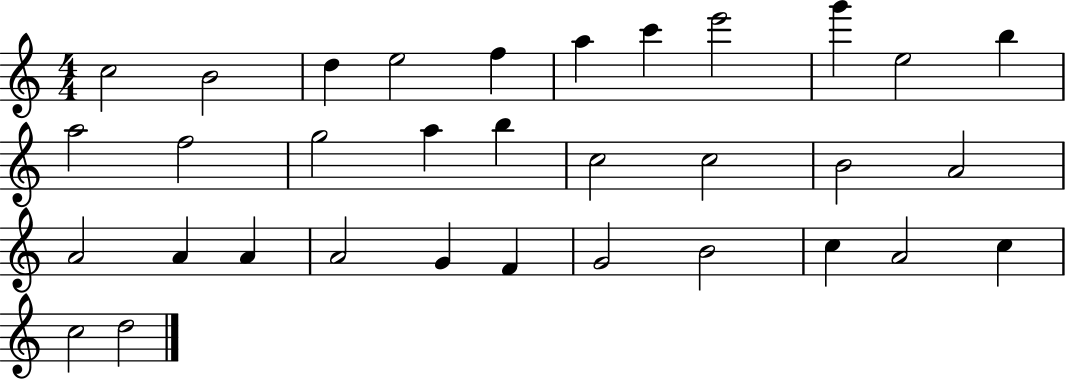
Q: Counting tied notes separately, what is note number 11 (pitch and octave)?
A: B5